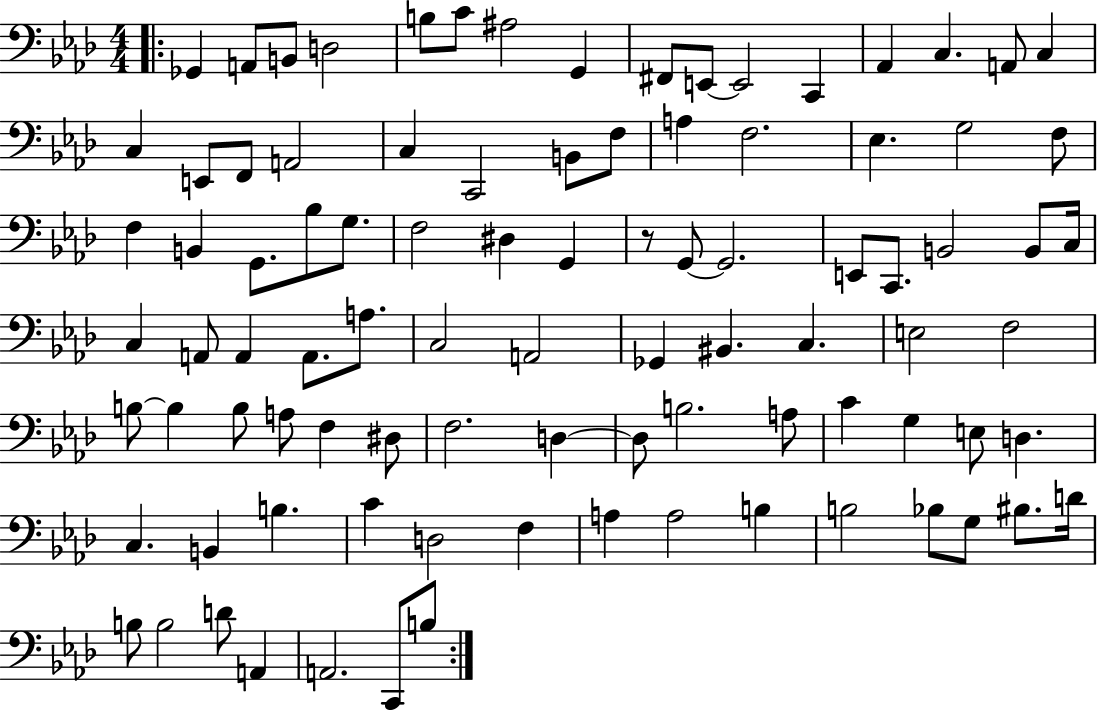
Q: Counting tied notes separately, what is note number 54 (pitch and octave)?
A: C3